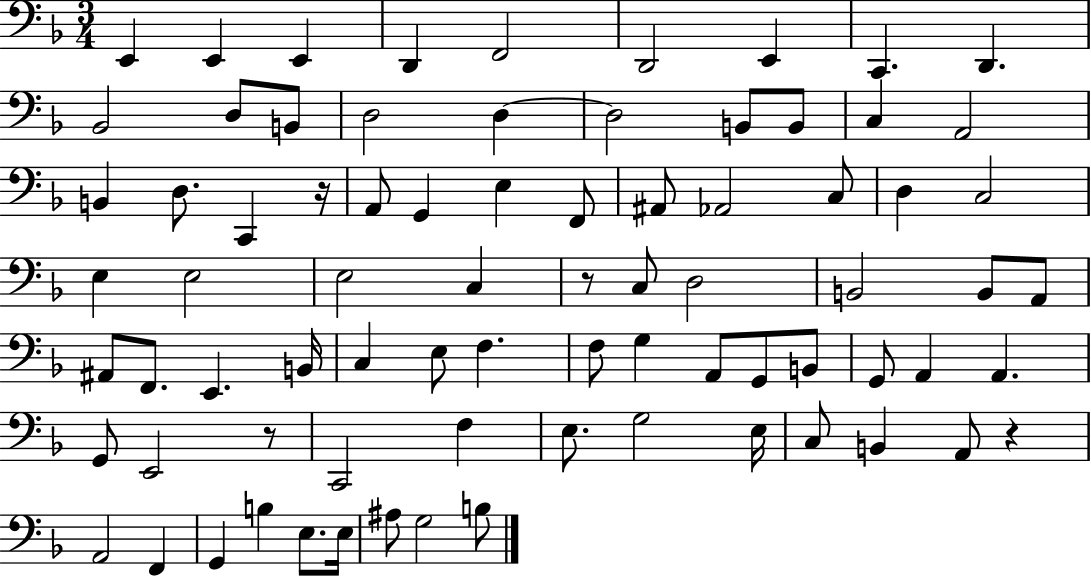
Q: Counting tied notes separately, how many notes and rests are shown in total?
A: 78